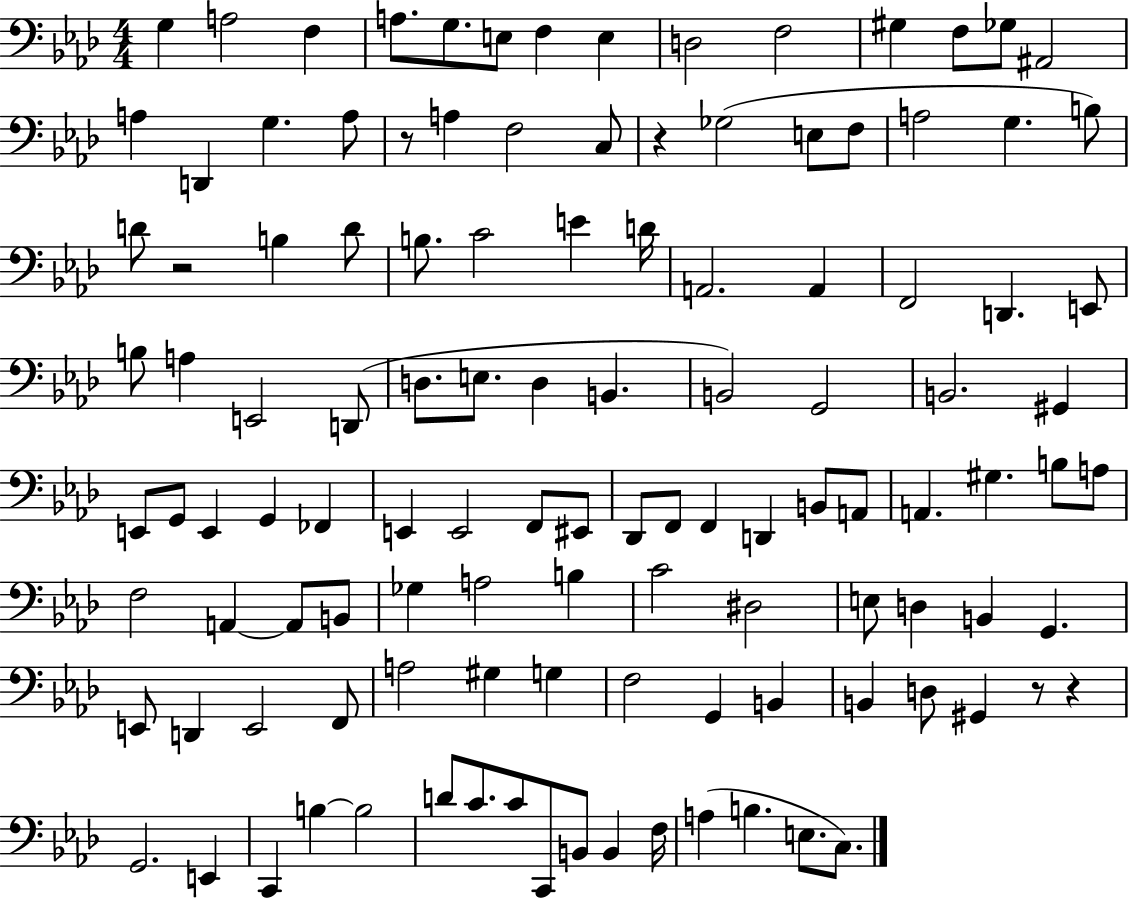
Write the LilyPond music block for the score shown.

{
  \clef bass
  \numericTimeSignature
  \time 4/4
  \key aes \major
  g4 a2 f4 | a8. g8. e8 f4 e4 | d2 f2 | gis4 f8 ges8 ais,2 | \break a4 d,4 g4. a8 | r8 a4 f2 c8 | r4 ges2( e8 f8 | a2 g4. b8) | \break d'8 r2 b4 d'8 | b8. c'2 e'4 d'16 | a,2. a,4 | f,2 d,4. e,8 | \break b8 a4 e,2 d,8( | d8. e8. d4 b,4. | b,2) g,2 | b,2. gis,4 | \break e,8 g,8 e,4 g,4 fes,4 | e,4 e,2 f,8 eis,8 | des,8 f,8 f,4 d,4 b,8 a,8 | a,4. gis4. b8 a8 | \break f2 a,4~ a,8 b,8 | ges4 a2 b4 | c'2 dis2 | e8 d4 b,4 g,4. | \break e,8 d,4 e,2 f,8 | a2 gis4 g4 | f2 g,4 b,4 | b,4 d8 gis,4 r8 r4 | \break g,2. e,4 | c,4 b4~ b2 | d'8 c'8. c'8 c,8 b,8 b,4 f16 | a4( b4. e8. c8.) | \break \bar "|."
}